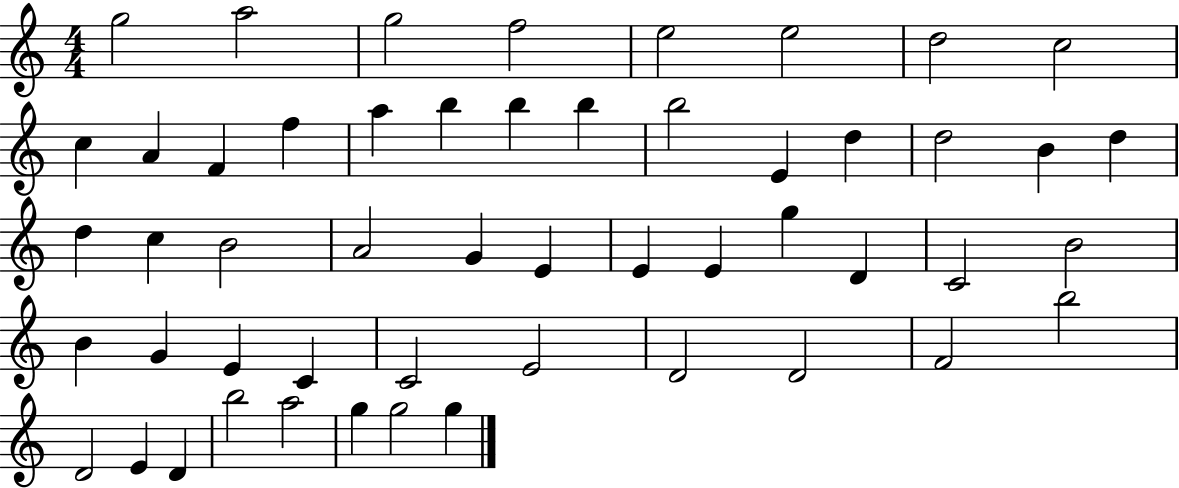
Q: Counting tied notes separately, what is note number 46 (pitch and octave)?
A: E4